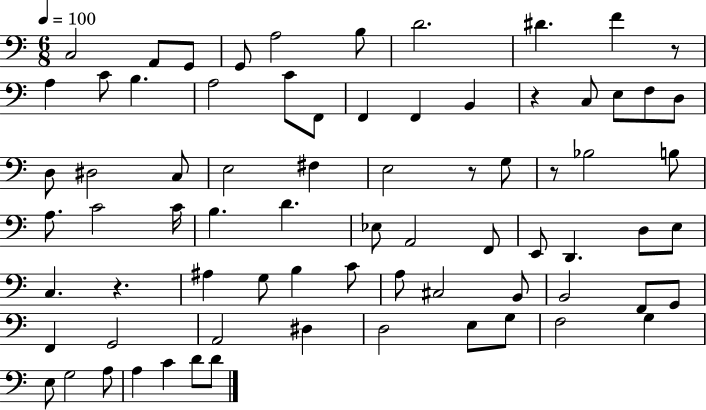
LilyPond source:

{
  \clef bass
  \numericTimeSignature
  \time 6/8
  \key c \major
  \tempo 4 = 100
  c2 a,8 g,8 | g,8 a2 b8 | d'2. | dis'4. f'4 r8 | \break a4 c'8 b4. | a2 c'8 f,8 | f,4 f,4 b,4 | r4 c8 e8 f8 d8 | \break d8 dis2 c8 | e2 fis4 | e2 r8 g8 | r8 bes2 b8 | \break a8. c'2 c'16 | b4. d'4. | ees8 a,2 f,8 | e,8 d,4. d8 e8 | \break c4. r4. | ais4 g8 b4 c'8 | a8 cis2 b,8 | b,2 f,8 g,8 | \break f,4 g,2 | a,2 dis4 | d2 e8 g8 | f2 g4 | \break e8 g2 a8 | a4 c'4 d'8 d'8 | \bar "|."
}